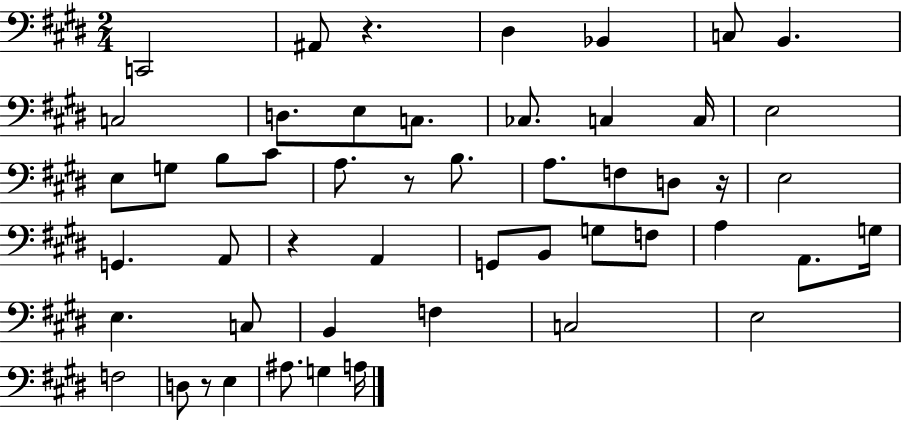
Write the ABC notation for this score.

X:1
T:
M:2/4
L:1/8
K:E clef=bass
=C,,4 | ^A,, z3 | D,2 _B,,2 | =C, B,,3 |
=C,4 | =D,3/2 E, =C,3/2 | _C,3/2 =C,2 =C,/2 | E,4 |
E, =G, B, C | A,3/2 z B,3/2 | A,3/2 =F, =D, z/2 | E,4 |
=G,,3 A,, | z2 A,,2 | =G,, B,, =G, =F, | A,2 A,,3/2 =G,/2 |
E,3 =C, | B,,2 =F,2 | =C,4 | E,4 |
=F,4 | =D, z E,2 | ^A,3/2 =G,2 =A,/2 |]